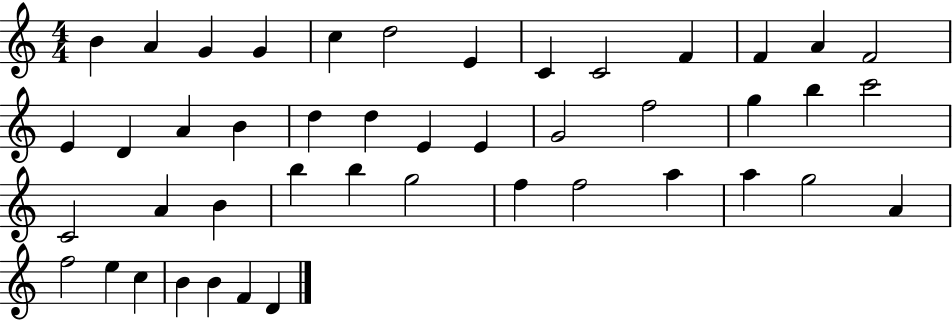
X:1
T:
M:4/4
L:1/8
K:C
B2 A2 G2 G2 | c2 d4 E2 | C2 C4 F2 | F2 A2 F4 |
E2 D2 A2 B2 | d2 d2 E2 E2 | G4 f4 | g2 b2 c'4 |
C4 A2 B2 | b2 b2 g4 | f2 f4 a2 | a2 g4 A2 |
f4 e2 c2 | B2 B2 F2 D2 |]